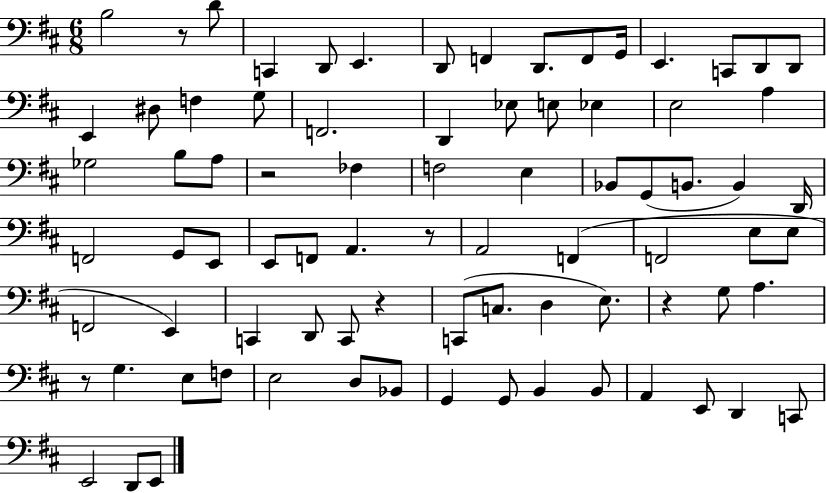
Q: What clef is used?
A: bass